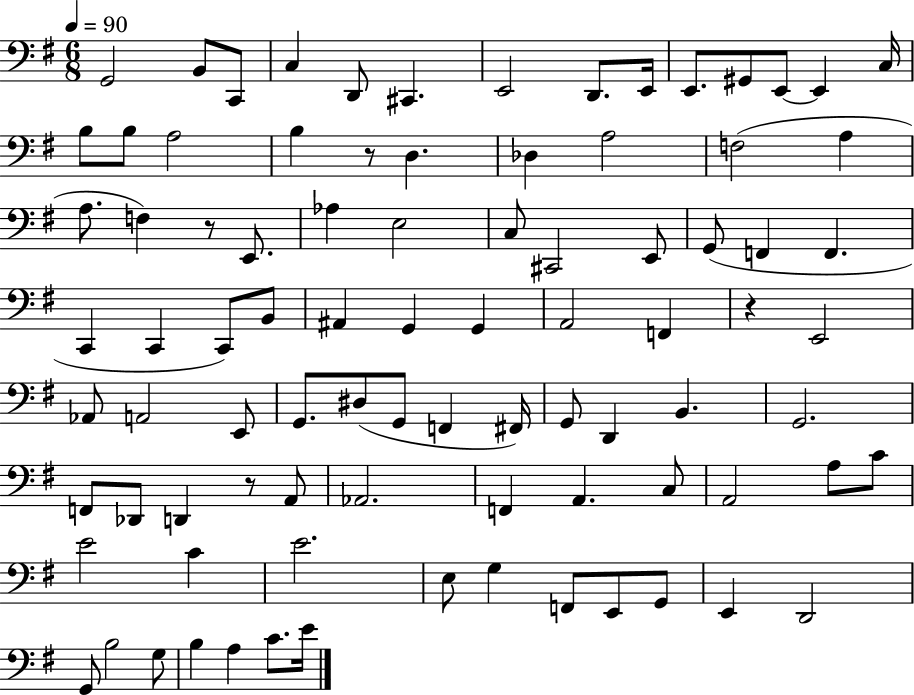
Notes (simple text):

G2/h B2/e C2/e C3/q D2/e C#2/q. E2/h D2/e. E2/s E2/e. G#2/e E2/e E2/q C3/s B3/e B3/e A3/h B3/q R/e D3/q. Db3/q A3/h F3/h A3/q A3/e. F3/q R/e E2/e. Ab3/q E3/h C3/e C#2/h E2/e G2/e F2/q F2/q. C2/q C2/q C2/e B2/e A#2/q G2/q G2/q A2/h F2/q R/q E2/h Ab2/e A2/h E2/e G2/e. D#3/e G2/e F2/q F#2/s G2/e D2/q B2/q. G2/h. F2/e Db2/e D2/q R/e A2/e Ab2/h. F2/q A2/q. C3/e A2/h A3/e C4/e E4/h C4/q E4/h. E3/e G3/q F2/e E2/e G2/e E2/q D2/h G2/e B3/h G3/e B3/q A3/q C4/e. E4/s